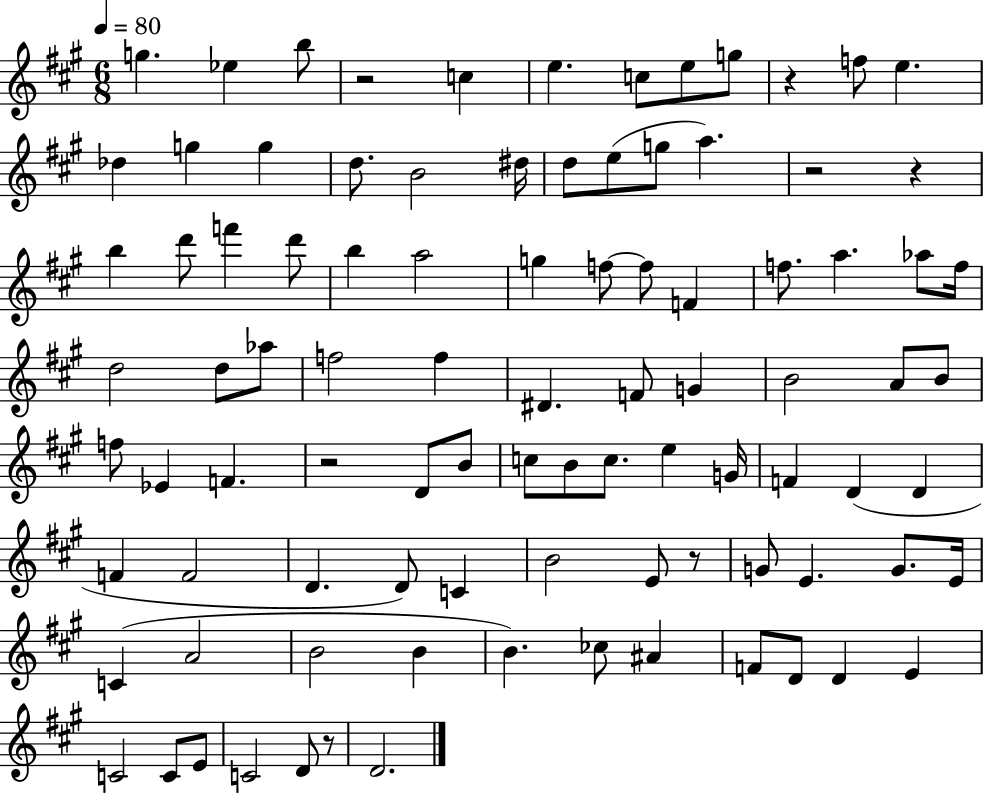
X:1
T:
M:6/8
L:1/8
Q:1/4=80
K:A
=g3 _e2 b | z4 =c2 | e3 =c e =g | z2 =f e3 |
_d2 =g2 =g2 | d3/2 B4 ^d/2 | d (e =g a3) | z4 z2 |
b2 d' =f'2 d' | b2 a4 | =g2 =f- =f =F2 | =f3/2 a3 _a =f/2 |
d4 d _a | =f4 =f2 | ^D3 =F =G2 | B4 A B |
=f _E2 =F3 | z4 D B | =c B =c3/2 e2 =G/2 | =F2 (D2 D2 |
=F2 =F4 | D3 D) =C2 | B4 E z | =G E3 =G3/2 E/2 |
(=C2 A4 | B4 B2 | B3) _c ^A2 | =F D D2 E2 |
=C4 =C E | =C4 D z | D6 |]